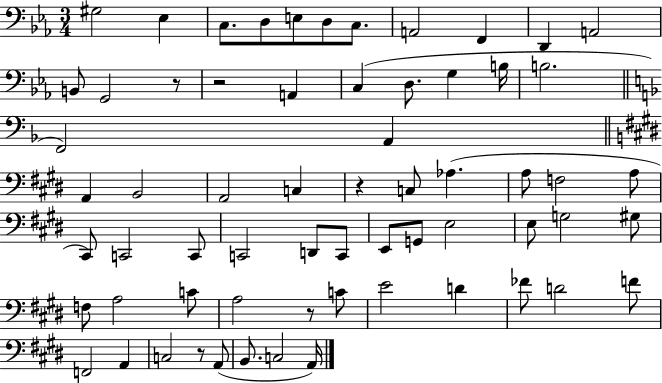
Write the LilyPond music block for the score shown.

{
  \clef bass
  \numericTimeSignature
  \time 3/4
  \key ees \major
  gis2 ees4 | c8. d8 e8 d8 c8. | a,2 f,4 | d,4 a,2 | \break b,8 g,2 r8 | r2 a,4 | c4( d8. g4 b16 | b2. | \break \bar "||" \break \key d \minor f,2) a,4 | \bar "||" \break \key e \major a,4 b,2 | a,2 c4 | r4 c8 aes4.( | a8 f2 a8 | \break cis,8) c,2 c,8 | c,2 d,8 c,8 | e,8 g,8 e2 | e8 g2 gis8 | \break f8 a2 c'8 | a2 r8 c'8 | e'2 d'4 | fes'8 d'2 f'8 | \break f,2 a,4 | c2 r8 a,8( | b,8. c2 a,16) | \bar "|."
}